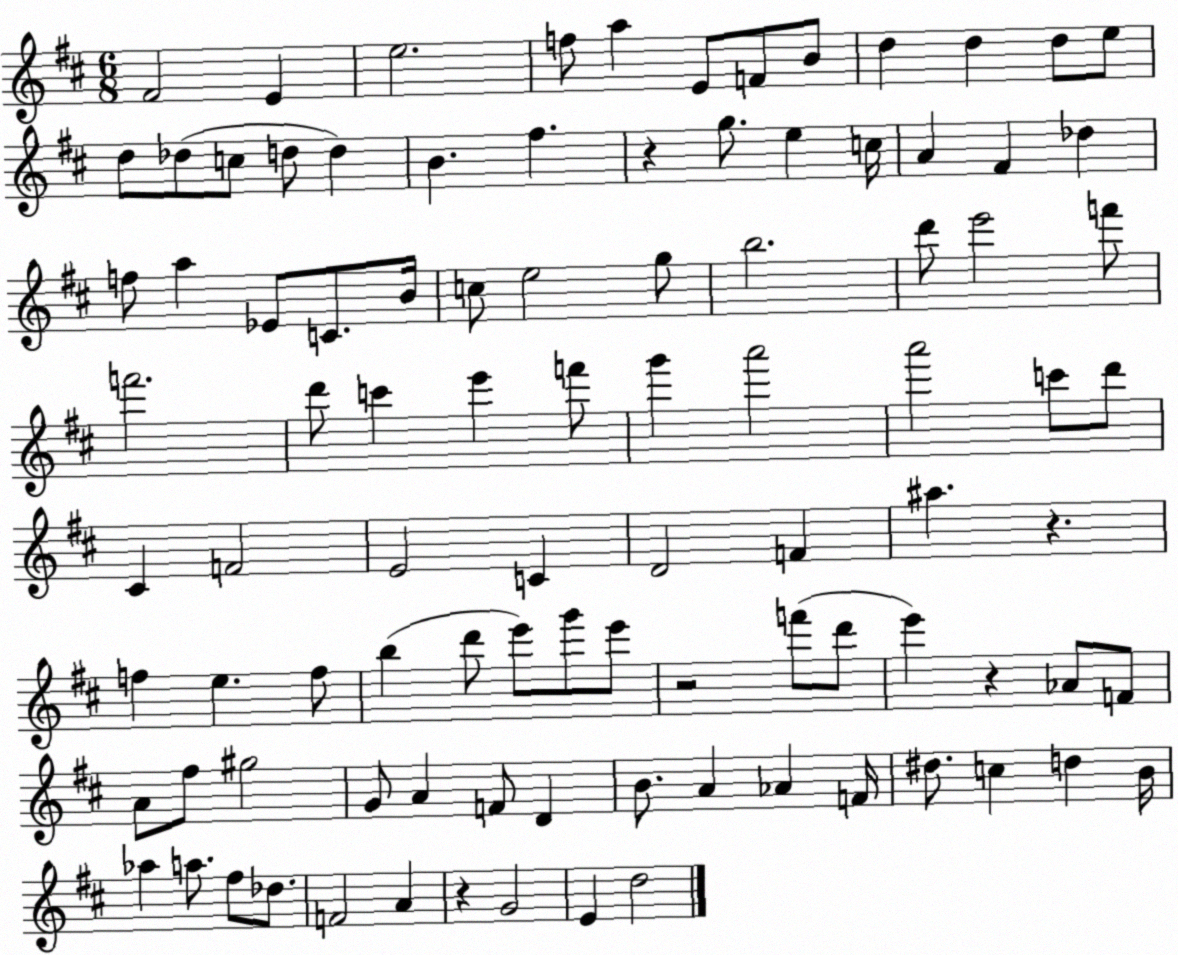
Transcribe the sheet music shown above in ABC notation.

X:1
T:
M:6/8
L:1/8
K:D
F4 E2 | e6 | =f a2 E =F B | d2 d2 d e |
d (_d =c =d =d2) | B3 f3 | z2 g3/2 e2 =c/2 | A2 F2 _d2 |
=f a2 _E =C3/2 B/2 | =c e4 g | b6 | d' e'4 =f' |
=f'6 | d' =c'2 e'2 =f' | g'2 a'4 | a'4 =c' d' |
C2 =F4 | E4 =C2 | D4 =F2 | ^a3 z3 |
=f2 e3 =f | (b2 d' e') g' e' | z4 (=f' d' | e'2) z2 _A =F |
A f ^g4 | G A2 =F D2 | B3/2 A2 _A2 =F/2 | ^d3/2 =c2 =d2 B/2 |
_a2 =a3/2 f _d3/2 | =F4 A2 | z2 G4 | E2 d4 |]